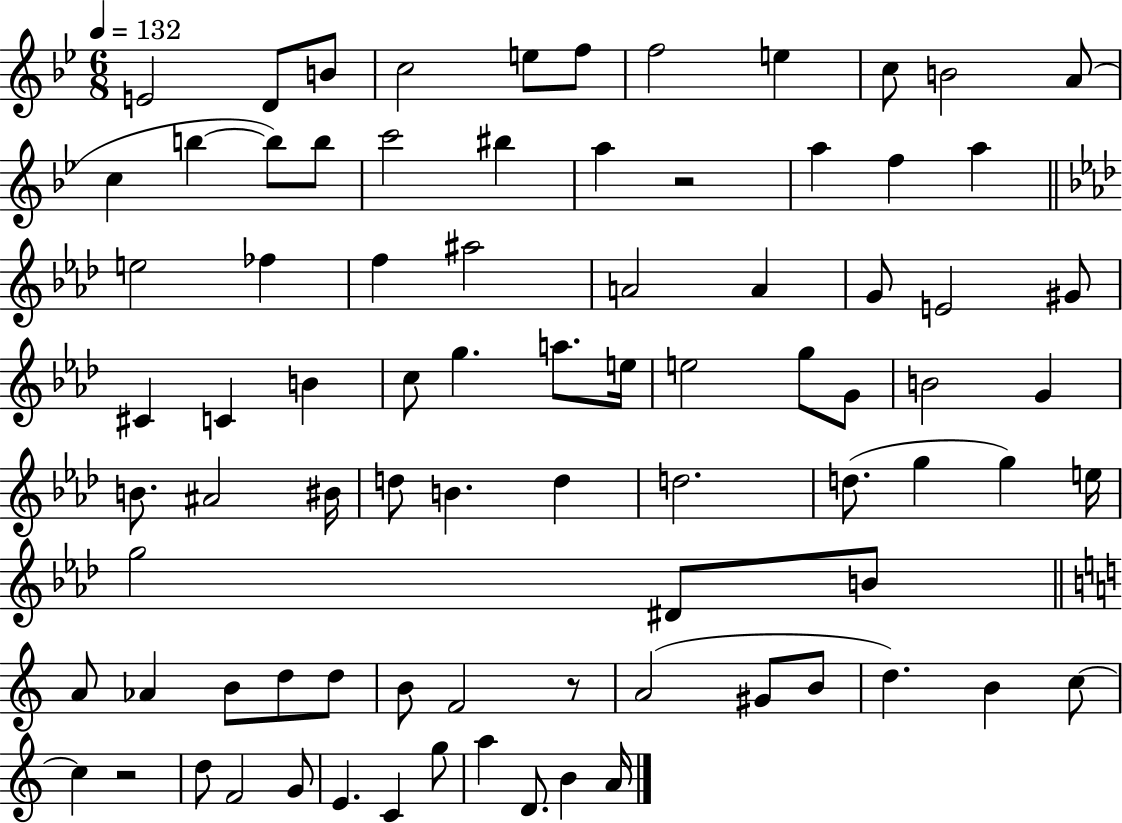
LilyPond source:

{
  \clef treble
  \numericTimeSignature
  \time 6/8
  \key bes \major
  \tempo 4 = 132
  e'2 d'8 b'8 | c''2 e''8 f''8 | f''2 e''4 | c''8 b'2 a'8( | \break c''4 b''4~ b''8) b''8 | c'''2 bis''4 | a''4 r2 | a''4 f''4 a''4 | \break \bar "||" \break \key aes \major e''2 fes''4 | f''4 ais''2 | a'2 a'4 | g'8 e'2 gis'8 | \break cis'4 c'4 b'4 | c''8 g''4. a''8. e''16 | e''2 g''8 g'8 | b'2 g'4 | \break b'8. ais'2 bis'16 | d''8 b'4. d''4 | d''2. | d''8.( g''4 g''4) e''16 | \break g''2 dis'8 b'8 | \bar "||" \break \key a \minor a'8 aes'4 b'8 d''8 d''8 | b'8 f'2 r8 | a'2( gis'8 b'8 | d''4.) b'4 c''8~ | \break c''4 r2 | d''8 f'2 g'8 | e'4. c'4 g''8 | a''4 d'8. b'4 a'16 | \break \bar "|."
}